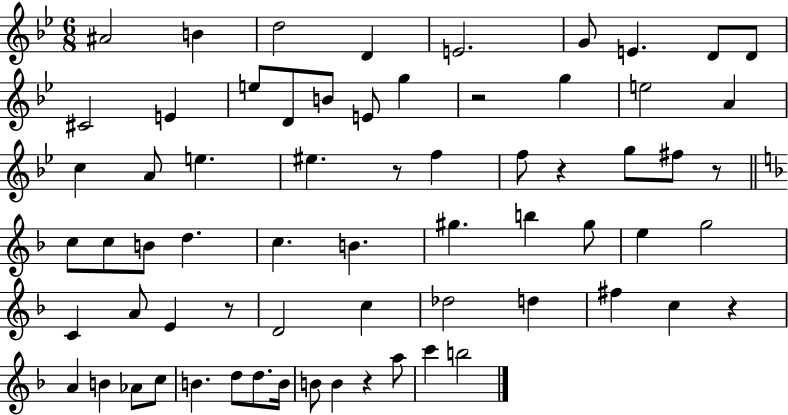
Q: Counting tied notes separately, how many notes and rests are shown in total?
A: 67